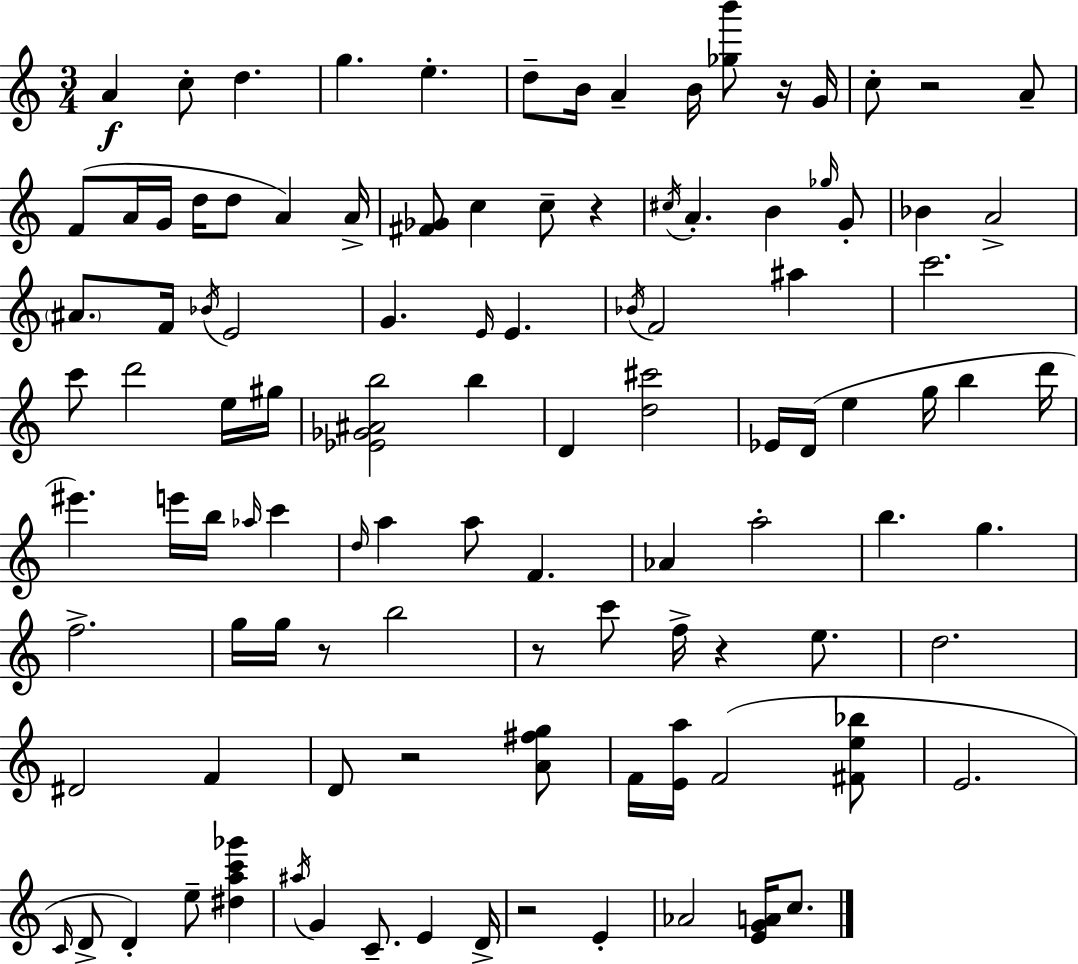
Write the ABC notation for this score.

X:1
T:
M:3/4
L:1/8
K:Am
!f!A2 .c d3 | g3 .e3 | !tenuto!d B/2 !tenuto!A2 B/2 [_gb'] z/2 =G/2 | .c z4 !tenuto!A |
(F A/2 G/2 d/2 d A2) !accent!A/2 | [^F_G] c2 !tenuto!c z2 | {/^c/2} .A3 B2 {_g/2} .=G | _B2 !accent!A4 |
^A3/2 F/2 {/_B/2} E4 | G3 {E/2} E3 | {/_B/2} F4 ^a2 | c'6 |
c' d'4 e/2 ^g/2 | [_E_G^Ab]4 b2 | D2 [d^c']4 | _E/2 (D/2 =e2 g/2 b2 d'/2 |
^e'3) =e'/2 b/2 {_a/2} c'2 | {d/2} a2 a F3 | _A2 .=a4 | b3 g3 |
!accent!f6 | g/2 g/2 z b4 | z c' !accent!f/2 z2 e3/2 | d6 |
^D4 F2 | D z4 [A^fg] | F/2 [Ea]/2 (F4 [^Fe_b] | E6 |
{C/2} !accent!D .D2) !tenuto!e [^dac'_g']2 | {/^a/2} G2 !tenuto!C3/2 E2 !accent!D/2 | z4 .E2 | _A4 [EG=A]/2 c3/2 |]